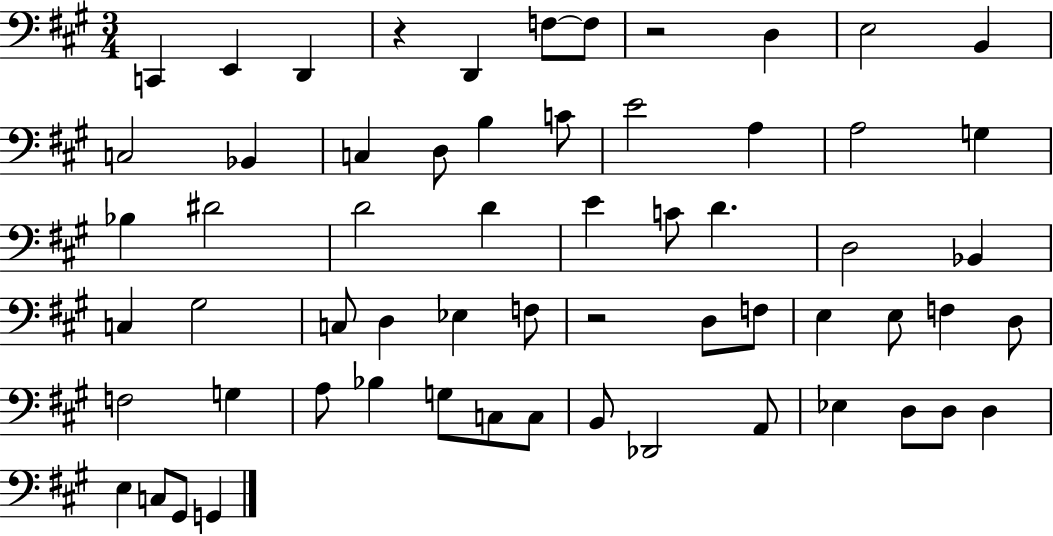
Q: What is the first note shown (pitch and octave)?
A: C2